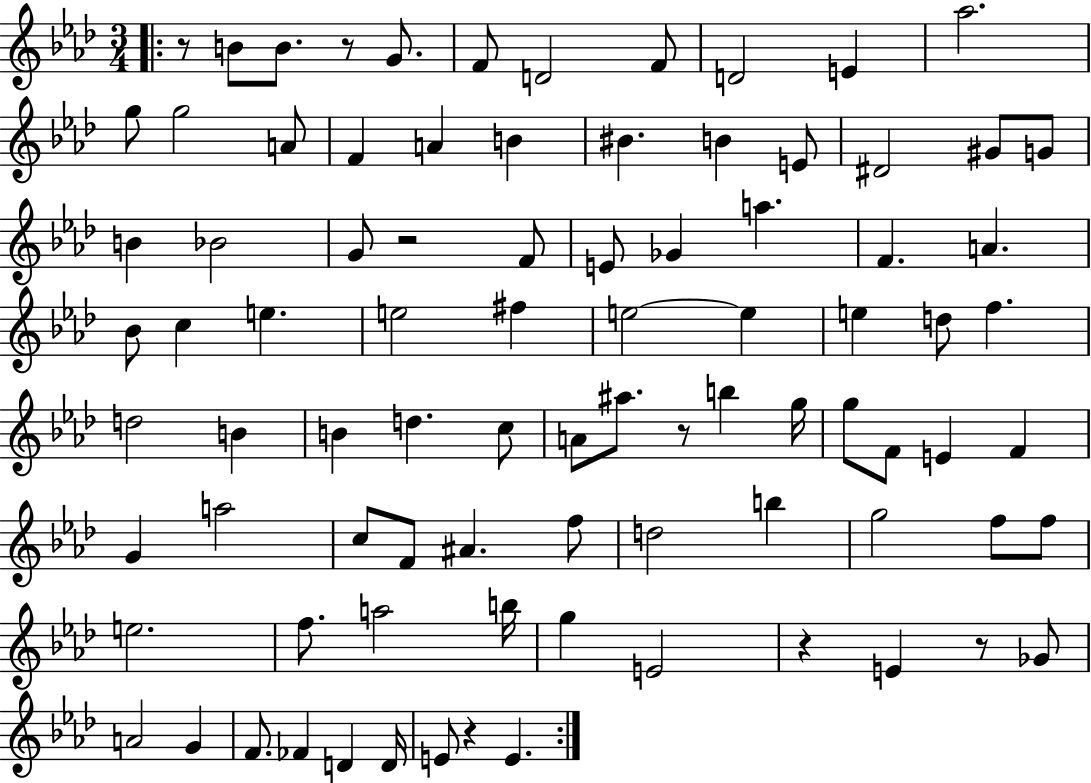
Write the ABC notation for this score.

X:1
T:
M:3/4
L:1/8
K:Ab
|: z =B =B3/2 z G3/2 | F =D4 F | =D4 =E2 | a6 |
g g4 =A | F2 =A2 =B2 | ^B3 =B2 =E | ^D4 ^G =G |
=B2 _B4 | G z4 F | =E _G2 =a3 | F3 =A3 |
B c2 =e3 | =e4 ^f2 | =e4- =e2 | =e2 =d f3 |
=d4 =B2 | =B2 =d3 c | =A ^a3/2 z =b2 g/2 | g F =E2 F2 |
G2 =a4 | c F ^A3 f | =d4 =b2 | g4 f f |
=e6 | f3/2 =a4 =b/2 | g2 =E4 | z2 =E2 z _G |
=A4 G2 | F3/2 _F2 =D2 =D/2 | =E z2 =E3 :|